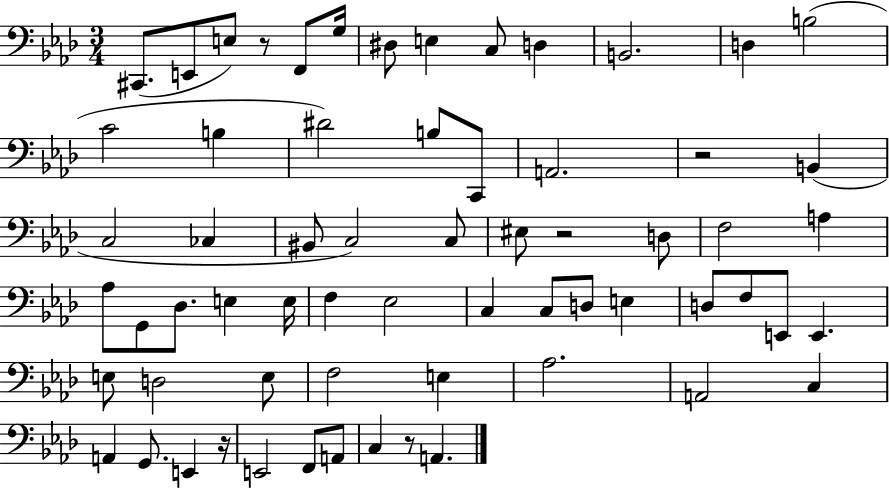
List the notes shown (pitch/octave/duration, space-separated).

C#2/e. E2/e E3/e R/e F2/e G3/s D#3/e E3/q C3/e D3/q B2/h. D3/q B3/h C4/h B3/q D#4/h B3/e C2/e A2/h. R/h B2/q C3/h Cb3/q B#2/e C3/h C3/e E#3/e R/h D3/e F3/h A3/q Ab3/e G2/e Db3/e. E3/q E3/s F3/q Eb3/h C3/q C3/e D3/e E3/q D3/e F3/e E2/e E2/q. E3/e D3/h E3/e F3/h E3/q Ab3/h. A2/h C3/q A2/q G2/e. E2/q R/s E2/h F2/e A2/e C3/q R/e A2/q.